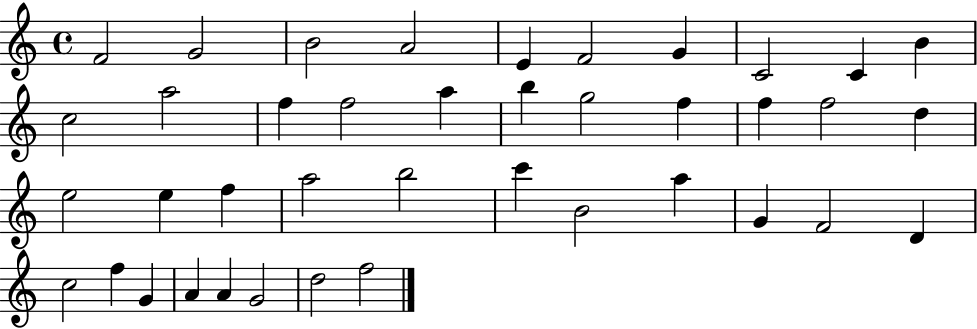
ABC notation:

X:1
T:
M:C
L:1/8
K:C
F4 G4 | B4 A4 | E2 F4 G2 | C4 C2 B2 |
c4 a4 | f2 f4 a2 | b2 g4 f2 | f2 f4 d2 |
e4 e2 f2 | a4 b4 | c'2 B4 a2 | G2 F4 D2 |
c4 f2 G2 | A2 A2 G4 | d4 f4 |]